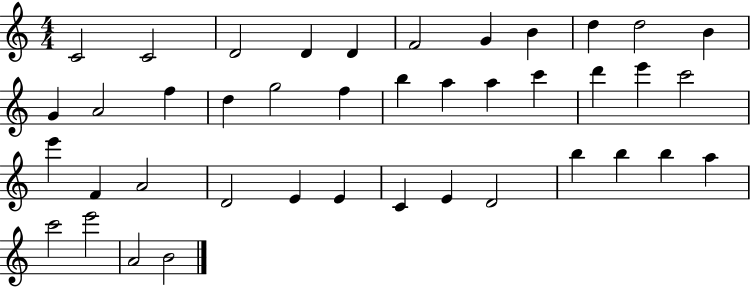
{
  \clef treble
  \numericTimeSignature
  \time 4/4
  \key c \major
  c'2 c'2 | d'2 d'4 d'4 | f'2 g'4 b'4 | d''4 d''2 b'4 | \break g'4 a'2 f''4 | d''4 g''2 f''4 | b''4 a''4 a''4 c'''4 | d'''4 e'''4 c'''2 | \break e'''4 f'4 a'2 | d'2 e'4 e'4 | c'4 e'4 d'2 | b''4 b''4 b''4 a''4 | \break c'''2 e'''2 | a'2 b'2 | \bar "|."
}